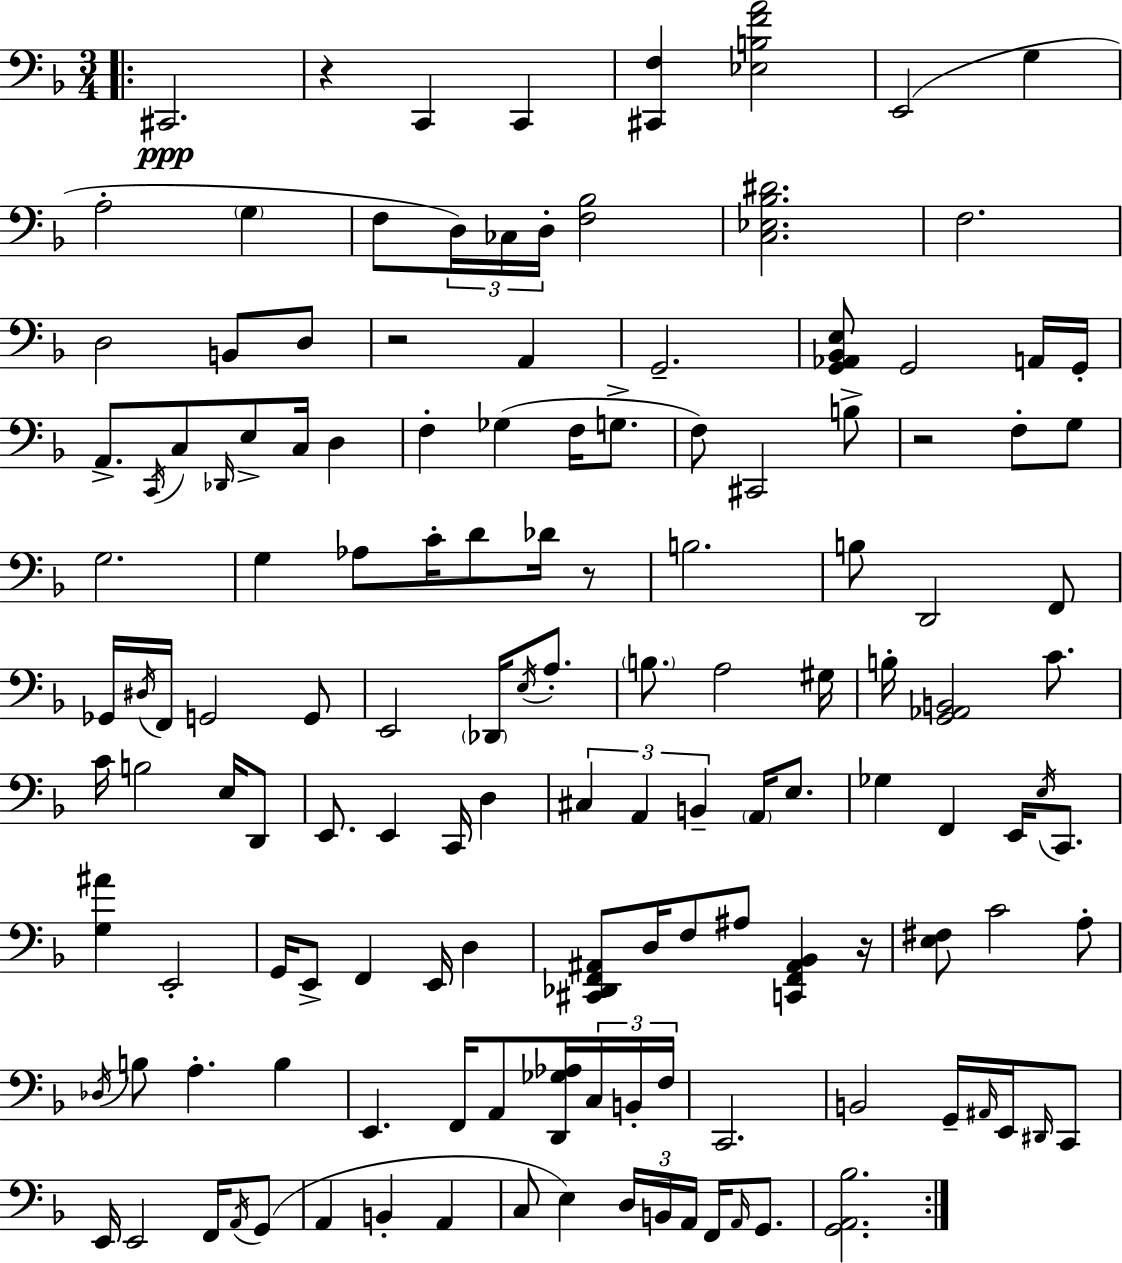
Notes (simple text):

C#2/h. R/q C2/q C2/q [C#2,F3]/q [Eb3,B3,F4,A4]/h E2/h G3/q A3/h G3/q F3/e 3(D3/s Cb3/s D3/s) [F3,Bb3]/h [C3,Eb3,Bb3,D#4]/h. F3/h. D3/h B2/e D3/e R/h A2/q G2/h. [G2,Ab2,Bb2,E3]/e G2/h A2/s G2/s A2/e. {C2/s} C3/e {Db2/s} E3/e C3/s D3/q F3/q Gb3/q F3/s G3/e. F3/e C#2/h B3/e R/h F3/e G3/e G3/h. G3/q Ab3/e C4/s D4/e Db4/s R/e B3/h. B3/e D2/h F2/e Gb2/s {D#3/s} F2/s G2/h G2/e E2/h Db2/s {E3/s} A3/e. B3/e. A3/h G#3/s B3/s [G2,Ab2,B2]/h C4/e. C4/s B3/h E3/s D2/e E2/e. E2/q C2/s D3/q 3(C#3/q A2/q B2/q) A2/s E3/e. Gb3/q F2/q E2/s {E3/s} C2/e. [G3,A#4]/q E2/h G2/s E2/e F2/q E2/s D3/q [C#2,Db2,F2,A#2]/e D3/s F3/e A#3/e [C2,F2,A#2,Bb2]/q R/s [E3,F#3]/e C4/h A3/e {Db3/s} B3/e A3/q. B3/q E2/q. F2/s A2/e [D2,Gb3,Ab3]/s 3(C3/s B2/s F3/s) C2/h. B2/h G2/s {A#2/s} E2/s {D#2/s} C2/e E2/s E2/h F2/s {A2/s} G2/e A2/q B2/q A2/q C3/e E3/q 3(D3/s B2/s A2/s) F2/s {A2/s} G2/e. [G2,A2,Bb3]/h.